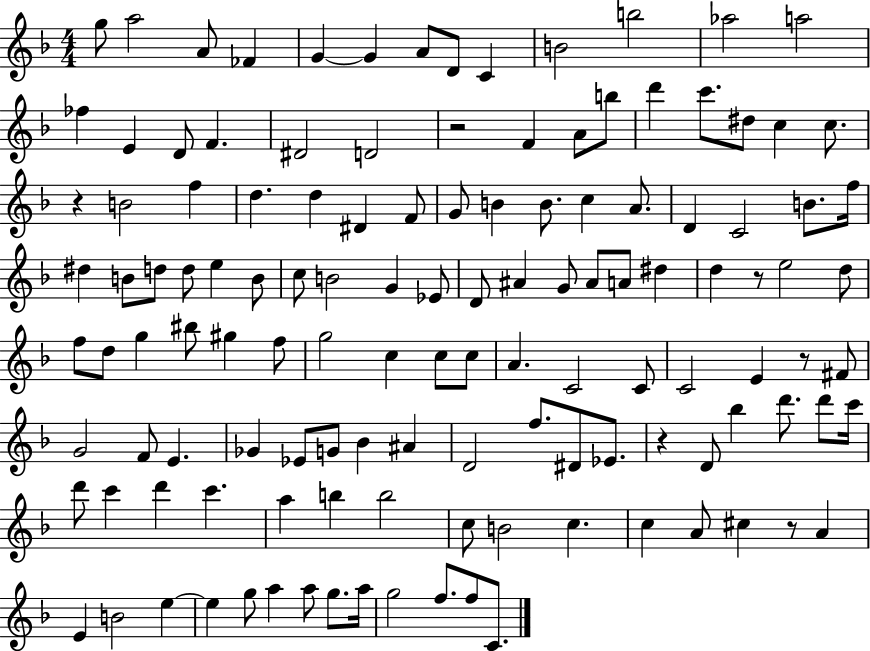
X:1
T:
M:4/4
L:1/8
K:F
g a4 A _F2 | G2- G2 A D C2 | =B4 =b4 | _a4 =a4 |
_f2 E2 D =F3 | ^D4 =D4 | z4 F2 A =b | d'2 c'3/2 ^d c2 c3/2 |
z2 =B4 f2 | d3 d2 ^D2 F | G =B2 =B3/2 c2 A3/2 | D2 C4 =B3/2 f/2 |
^d2 =B =d =d e2 =B | c =B4 G2 _E | D ^A2 G ^A =A ^d2 | d2 z e4 d |
f d g2 ^b ^g2 f | g4 c2 c c | A3 C4 C | C4 E2 z ^F |
G4 F E3 | _G2 _E =G B2 ^A2 | D4 f3/2 ^D _E3/2 | z2 D b2 d'3/2 d' c'/2 |
d' c'2 d'2 c'3 | a2 =b2 =b4 | c =B4 c3 | c2 A ^c2 z A2 |
E2 =B4 e2- | e2 g a2 a g3/2 a/2 | g4 f3/2 f C3/2 |]